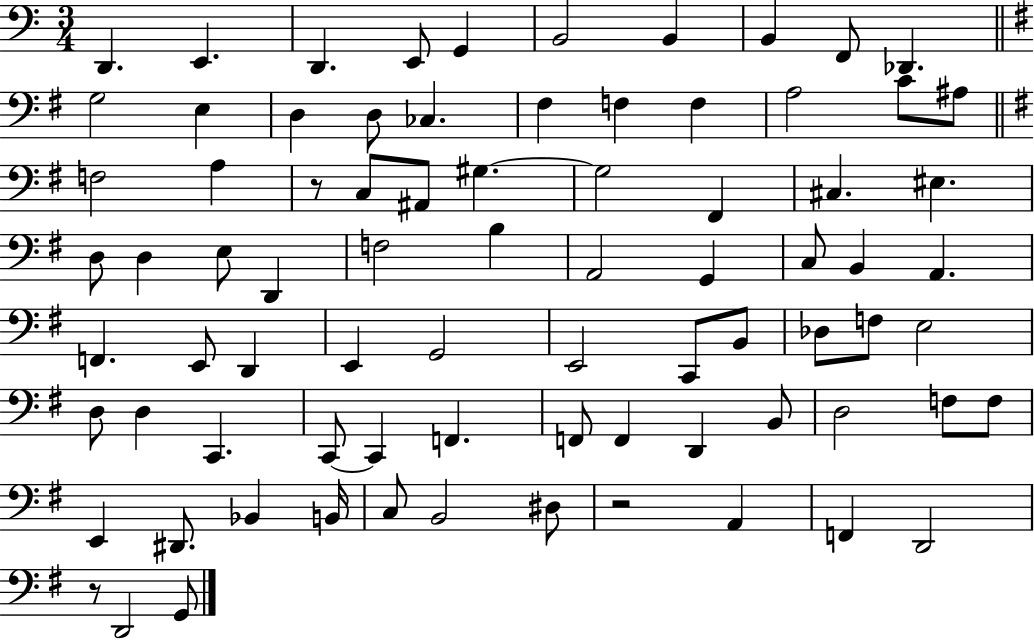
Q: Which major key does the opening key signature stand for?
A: C major